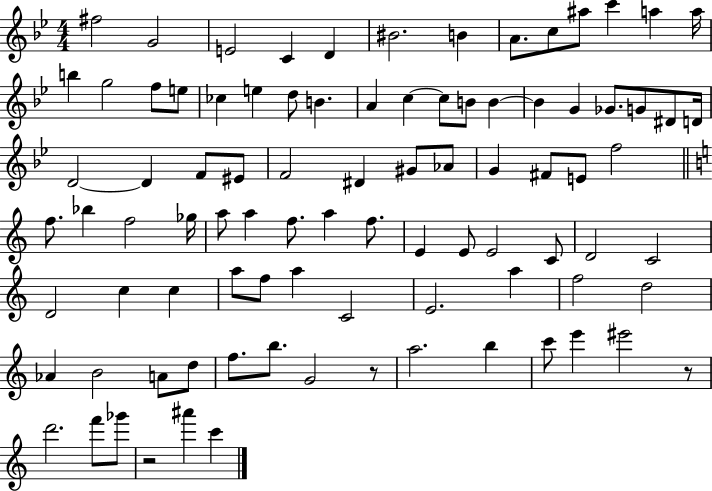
{
  \clef treble
  \numericTimeSignature
  \time 4/4
  \key bes \major
  fis''2 g'2 | e'2 c'4 d'4 | bis'2. b'4 | a'8. c''8 ais''8 c'''4 a''4 a''16 | \break b''4 g''2 f''8 e''8 | ces''4 e''4 d''8 b'4. | a'4 c''4~ c''8 b'8 b'4~ | b'4 g'4 ges'8. g'8 dis'8 d'16 | \break d'2~ d'4 f'8 eis'8 | f'2 dis'4 gis'8 aes'8 | g'4 fis'8 e'8 f''2 | \bar "||" \break \key c \major f''8. bes''4 f''2 ges''16 | a''8 a''4 f''8. a''4 f''8. | e'4 e'8 e'2 c'8 | d'2 c'2 | \break d'2 c''4 c''4 | a''8 f''8 a''4 c'2 | e'2. a''4 | f''2 d''2 | \break aes'4 b'2 a'8 d''8 | f''8. b''8. g'2 r8 | a''2. b''4 | c'''8 e'''4 eis'''2 r8 | \break d'''2. f'''8 ges'''8 | r2 ais'''4 c'''4 | \bar "|."
}